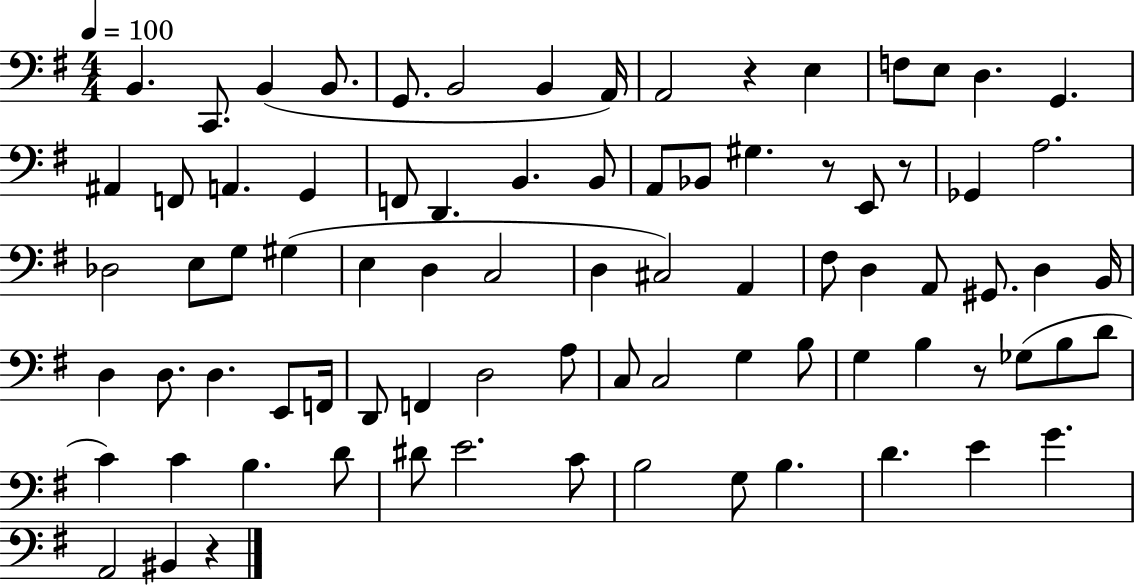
{
  \clef bass
  \numericTimeSignature
  \time 4/4
  \key g \major
  \tempo 4 = 100
  b,4. c,8. b,4( b,8. | g,8. b,2 b,4 a,16) | a,2 r4 e4 | f8 e8 d4. g,4. | \break ais,4 f,8 a,4. g,4 | f,8 d,4. b,4. b,8 | a,8 bes,8 gis4. r8 e,8 r8 | ges,4 a2. | \break des2 e8 g8 gis4( | e4 d4 c2 | d4 cis2) a,4 | fis8 d4 a,8 gis,8. d4 b,16 | \break d4 d8. d4. e,8 f,16 | d,8 f,4 d2 a8 | c8 c2 g4 b8 | g4 b4 r8 ges8( b8 d'8 | \break c'4) c'4 b4. d'8 | dis'8 e'2. c'8 | b2 g8 b4. | d'4. e'4 g'4. | \break a,2 bis,4 r4 | \bar "|."
}